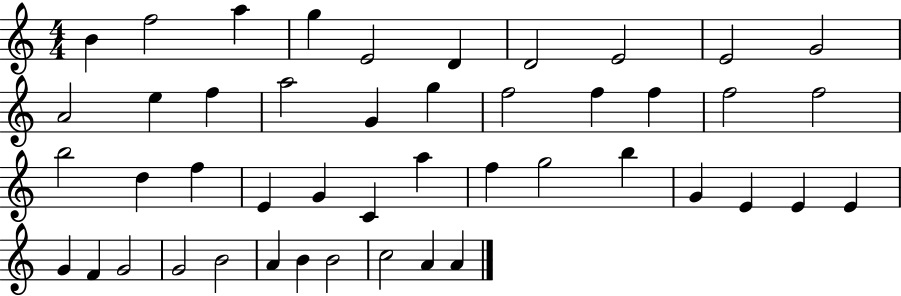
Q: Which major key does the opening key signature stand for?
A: C major